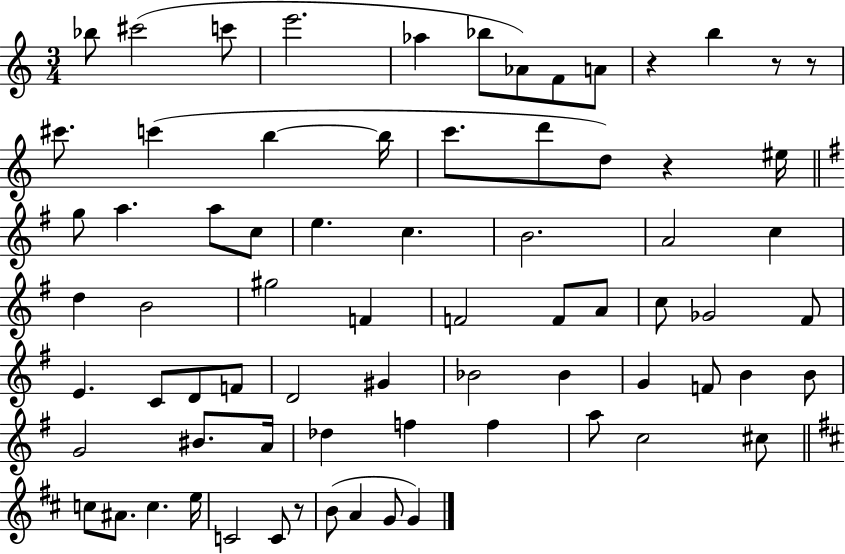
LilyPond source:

{
  \clef treble
  \numericTimeSignature
  \time 3/4
  \key c \major
  bes''8 cis'''2( c'''8 | e'''2. | aes''4 bes''8 aes'8) f'8 a'8 | r4 b''4 r8 r8 | \break cis'''8. c'''4( b''4~ b''16 | c'''8. d'''8 d''8) r4 eis''16 | \bar "||" \break \key g \major g''8 a''4. a''8 c''8 | e''4. c''4. | b'2. | a'2 c''4 | \break d''4 b'2 | gis''2 f'4 | f'2 f'8 a'8 | c''8 ges'2 fis'8 | \break e'4. c'8 d'8 f'8 | d'2 gis'4 | bes'2 bes'4 | g'4 f'8 b'4 b'8 | \break g'2 bis'8. a'16 | des''4 f''4 f''4 | a''8 c''2 cis''8 | \bar "||" \break \key b \minor c''8 ais'8. c''4. e''16 | c'2 c'8 r8 | b'8( a'4 g'8 g'4) | \bar "|."
}